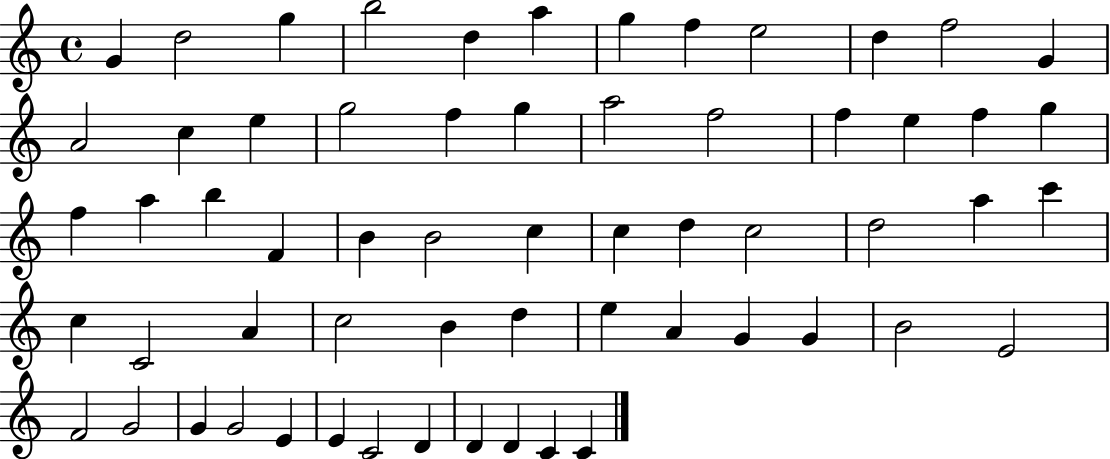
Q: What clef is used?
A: treble